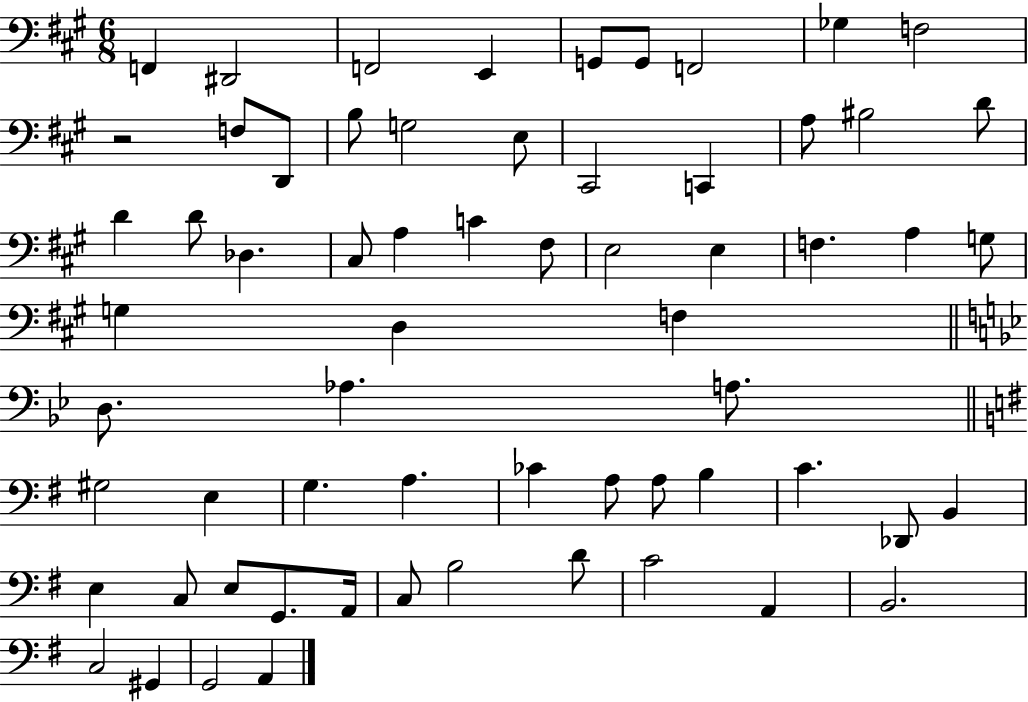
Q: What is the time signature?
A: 6/8